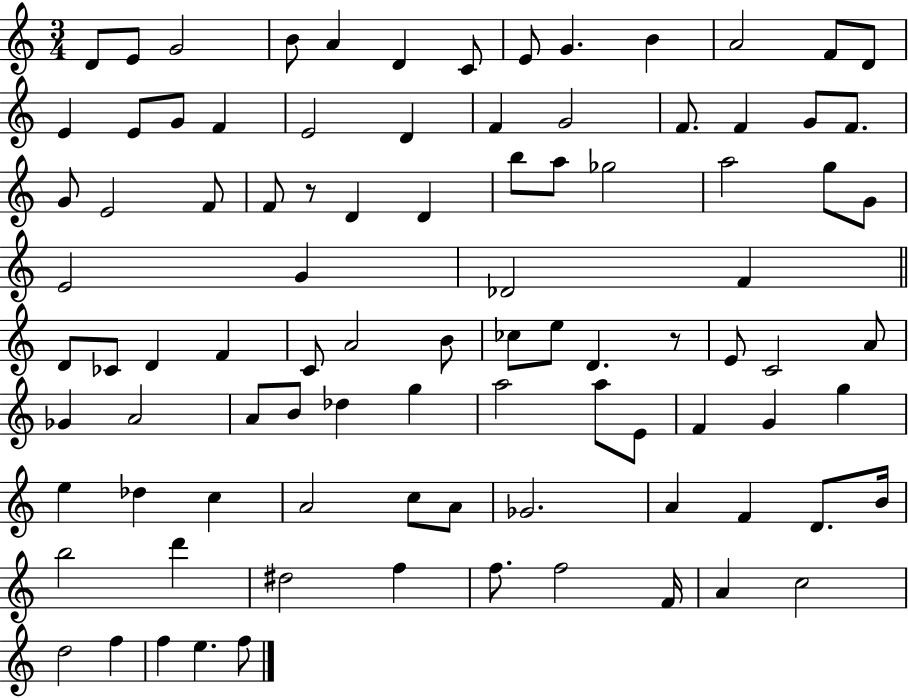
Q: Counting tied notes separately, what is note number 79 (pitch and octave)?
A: D6